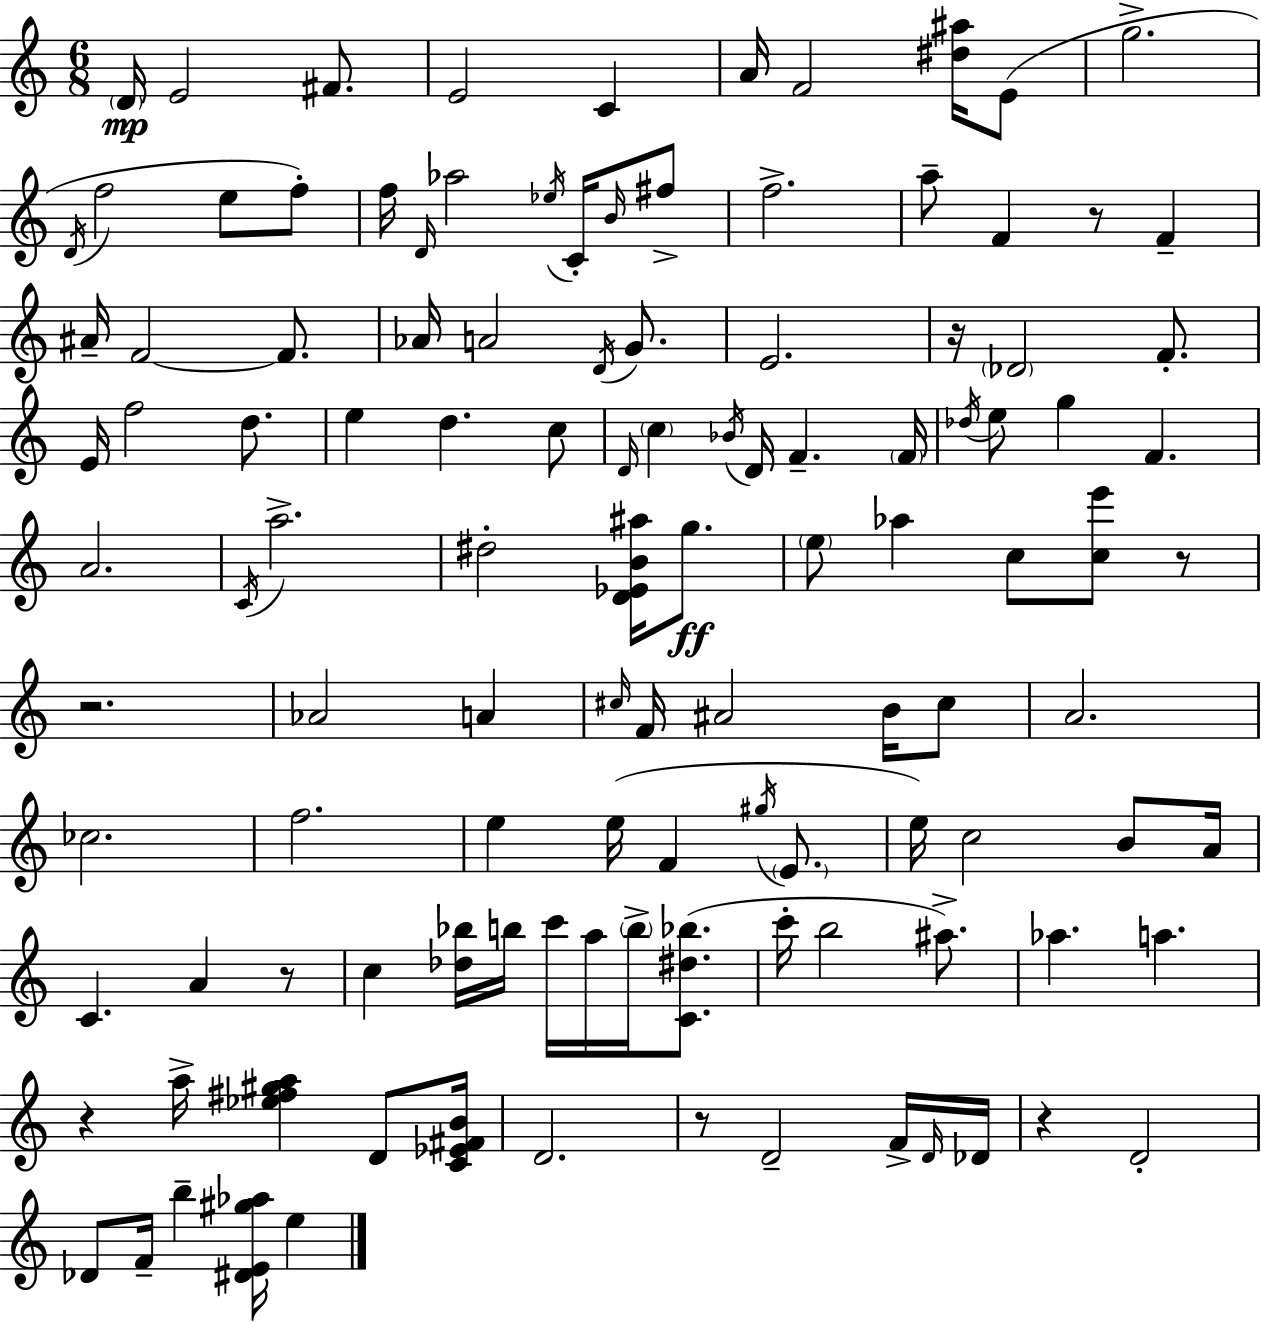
D4/s E4/h F#4/e. E4/h C4/q A4/s F4/h [D#5,A#5]/s E4/e G5/h. {D4/s} F5/h E5/e F5/e F5/s {D4/s} Ab5/h {Eb5/s} C4/s {B4/s} F#5/e F5/h. A5/e F4/q R/e F4/q A#4/s F4/h F4/e. Ab4/s A4/h {D4/s} G4/e. E4/h. R/s Db4/h F4/e. E4/s F5/h D5/e. E5/q D5/q. C5/e {D4/s} C5/q {Bb4/s} D4/s F4/q. F4/s {Db5/s} E5/e G5/q F4/q. A4/h. {C4/s} A5/h. D#5/h [D4,Eb4,B4,A#5]/s G5/e. E5/e Ab5/q C5/e [C5,E6]/e R/e R/h. Ab4/h A4/q {C#5/s} F4/s A#4/h B4/s C#5/e A4/h. Cb5/h. F5/h. E5/q E5/s F4/q {G#5/s} E4/e. E5/s C5/h B4/e A4/s C4/q. A4/q R/e C5/q [Db5,Bb5]/s B5/s C6/s A5/s B5/s [C4,D#5,Bb5]/e. C6/s B5/h A#5/e. Ab5/q. A5/q. R/q A5/s [Eb5,F#5,G#5,A5]/q D4/e [C4,Eb4,F#4,B4]/s D4/h. R/e D4/h F4/s {D4/s} Db4/s R/q D4/h Db4/e F4/s B5/q [D#4,E4,G#5,Ab5]/s E5/q